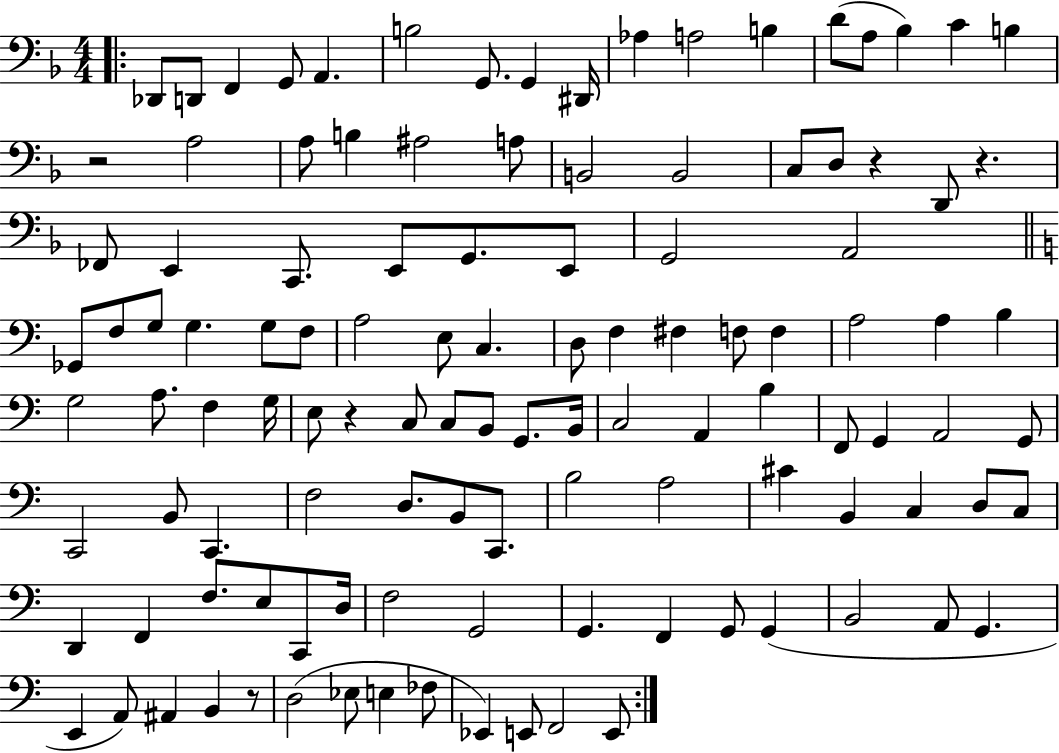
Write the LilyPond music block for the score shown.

{
  \clef bass
  \numericTimeSignature
  \time 4/4
  \key f \major
  \repeat volta 2 { \bar ".|:" des,8 d,8 f,4 g,8 a,4. | b2 g,8. g,4 dis,16 | aes4 a2 b4 | d'8( a8 bes4) c'4 b4 | \break r2 a2 | a8 b4 ais2 a8 | b,2 b,2 | c8 d8 r4 d,8 r4. | \break fes,8 e,4 c,8. e,8 g,8. e,8 | g,2 a,2 | \bar "||" \break \key a \minor ges,8 f8 g8 g4. g8 f8 | a2 e8 c4. | d8 f4 fis4 f8 f4 | a2 a4 b4 | \break g2 a8. f4 g16 | e8 r4 c8 c8 b,8 g,8. b,16 | c2 a,4 b4 | f,8 g,4 a,2 g,8 | \break c,2 b,8 c,4. | f2 d8. b,8 c,8. | b2 a2 | cis'4 b,4 c4 d8 c8 | \break d,4 f,4 f8. e8 c,8 d16 | f2 g,2 | g,4. f,4 g,8 g,4( | b,2 a,8 g,4. | \break e,4 a,8) ais,4 b,4 r8 | d2( ees8 e4 fes8 | ees,4) e,8 f,2 e,8 | }
}